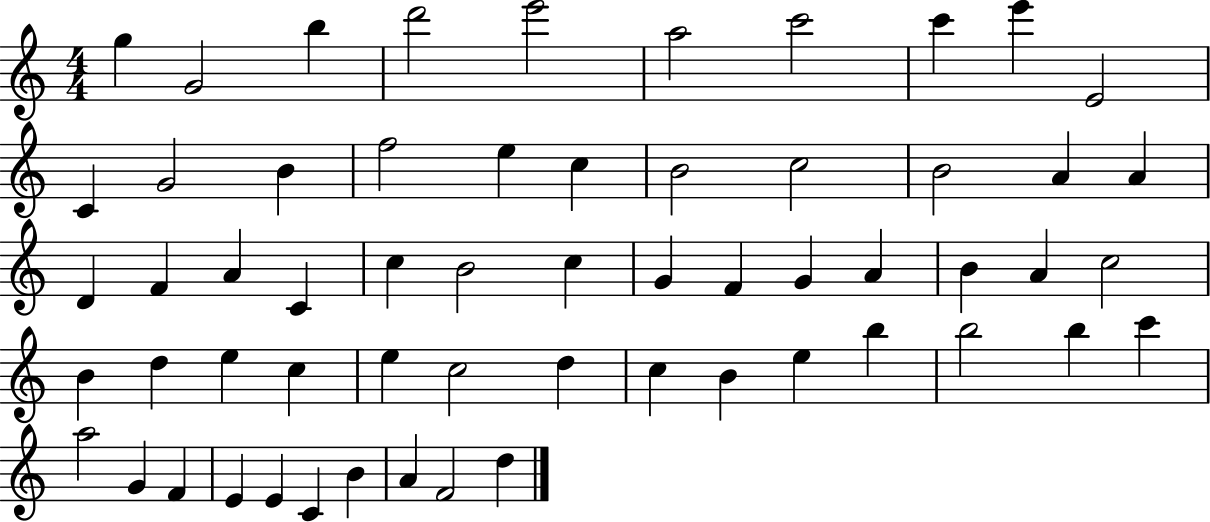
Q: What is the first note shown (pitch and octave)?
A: G5